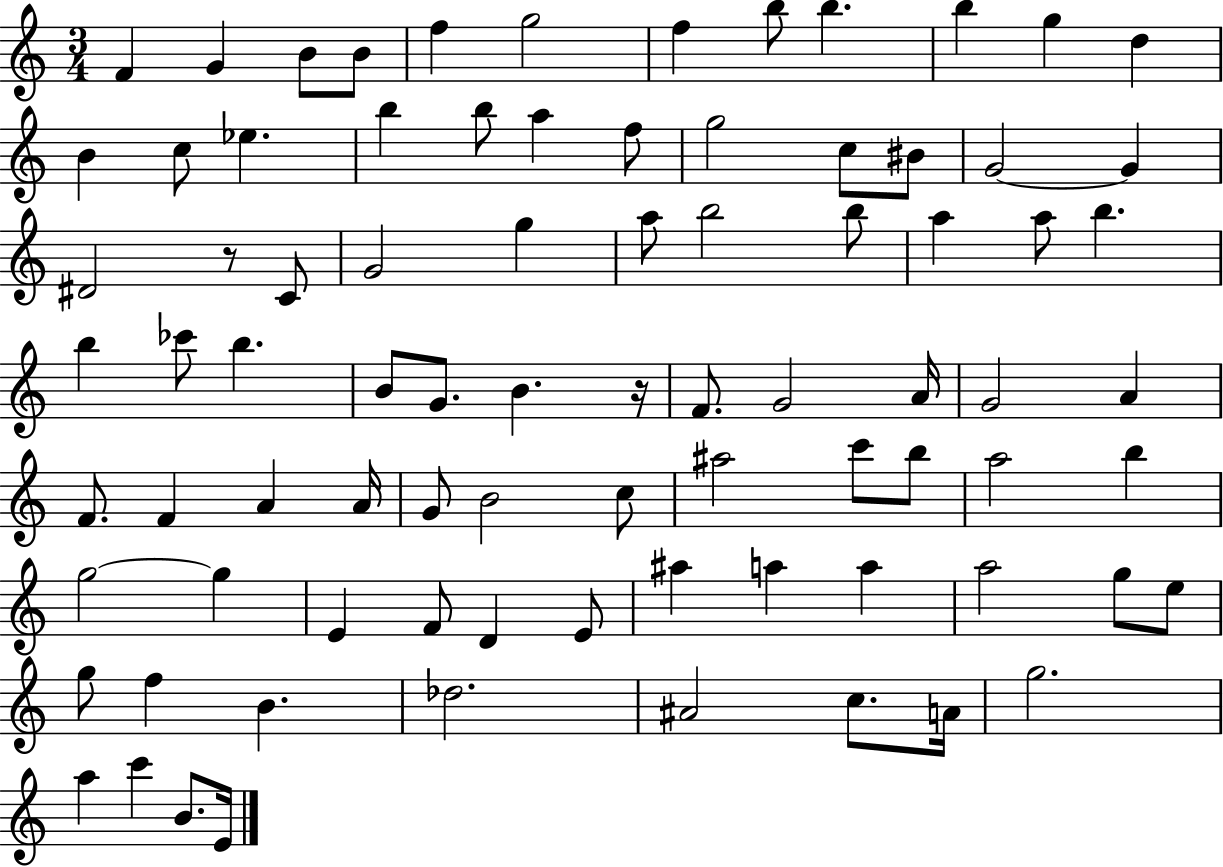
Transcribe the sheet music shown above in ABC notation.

X:1
T:
M:3/4
L:1/8
K:C
F2 G2 B B | f2 g4 | f2 b b3 | b2 g2 d2 |
B2 c _e3 | b2 b a2 f | g4 c ^B | G4- G2 |
^D4 z C | G4 g2 | a b4 b | a2 a b3 |
b2 _c' b3 | B G3/2 B3 z/2 | F3/2 G4 A/2 | G4 A2 |
F3/2 F2 A2 A/2 | G B4 c | ^a4 c' b | a4 b2 |
g4- g2 | E2 F D2 E | ^a2 =a2 =a2 | a4 g e |
g f2 B3 | _d6 | ^A4 c3/2 =A/2 | g6 |
a2 c'2 B3/2 E/2 |]